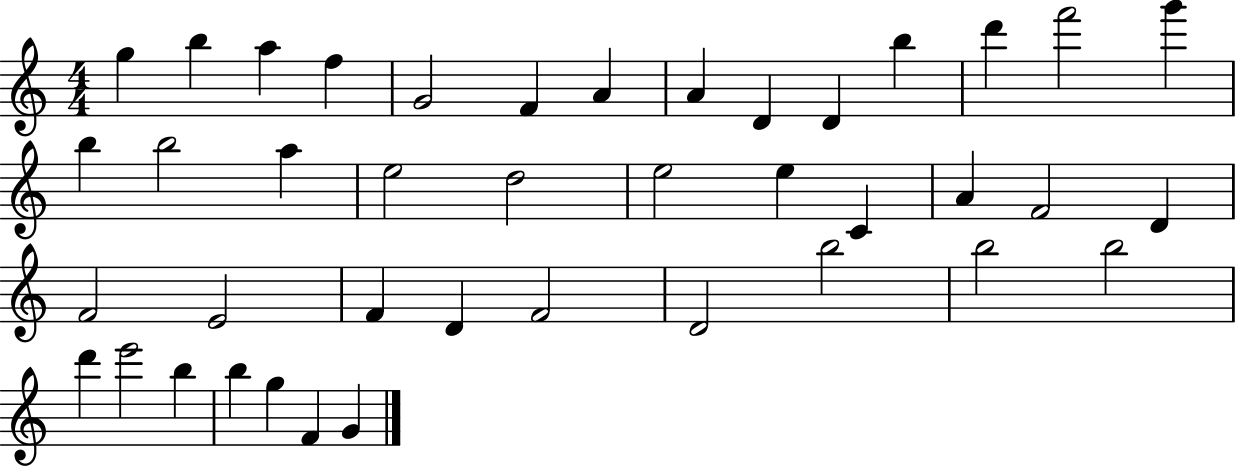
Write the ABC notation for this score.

X:1
T:
M:4/4
L:1/8
K:C
g2 b2 a2 f2 | G4 F2 A2 | A2 D2 D2 b2 | d'2 f'4 g'2 |
b2 b4 a2 | e4 d4 | e4 e2 C2 | A2 F4 D2 |
F4 E4 | F2 D2 F4 | D4 b4 | b4 b4 |
d'2 e'4 b2 | b2 g2 F2 G2 |]